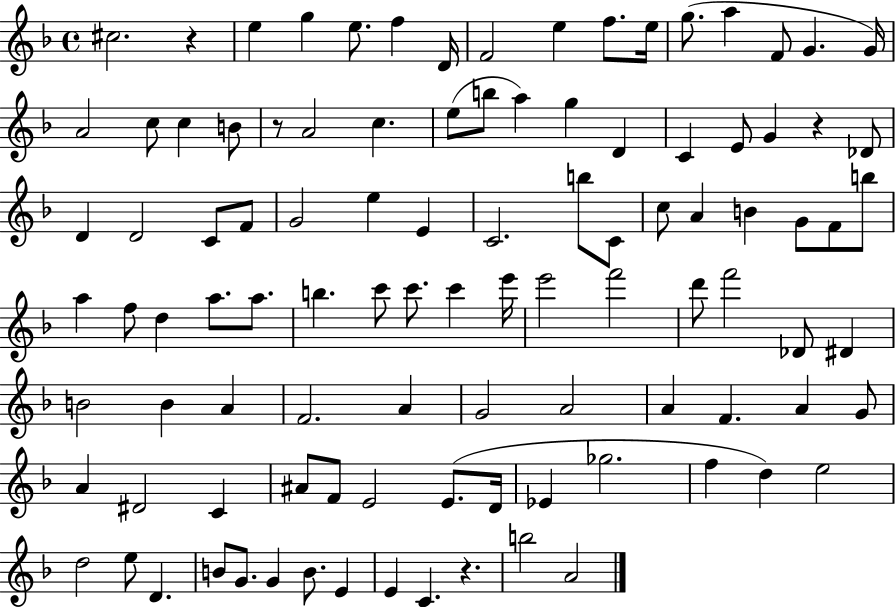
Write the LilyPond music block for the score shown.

{
  \clef treble
  \time 4/4
  \defaultTimeSignature
  \key f \major
  cis''2. r4 | e''4 g''4 e''8. f''4 d'16 | f'2 e''4 f''8. e''16 | g''8.( a''4 f'8 g'4. g'16) | \break a'2 c''8 c''4 b'8 | r8 a'2 c''4. | e''8( b''8 a''4) g''4 d'4 | c'4 e'8 g'4 r4 des'8 | \break d'4 d'2 c'8 f'8 | g'2 e''4 e'4 | c'2. b''8 c'8 | c''8 a'4 b'4 g'8 f'8 b''8 | \break a''4 f''8 d''4 a''8. a''8. | b''4. c'''8 c'''8. c'''4 e'''16 | e'''2 f'''2 | d'''8 f'''2 des'8 dis'4 | \break b'2 b'4 a'4 | f'2. a'4 | g'2 a'2 | a'4 f'4. a'4 g'8 | \break a'4 dis'2 c'4 | ais'8 f'8 e'2 e'8.( d'16 | ees'4 ges''2. | f''4 d''4) e''2 | \break d''2 e''8 d'4. | b'8 g'8. g'4 b'8. e'4 | e'4 c'4. r4. | b''2 a'2 | \break \bar "|."
}